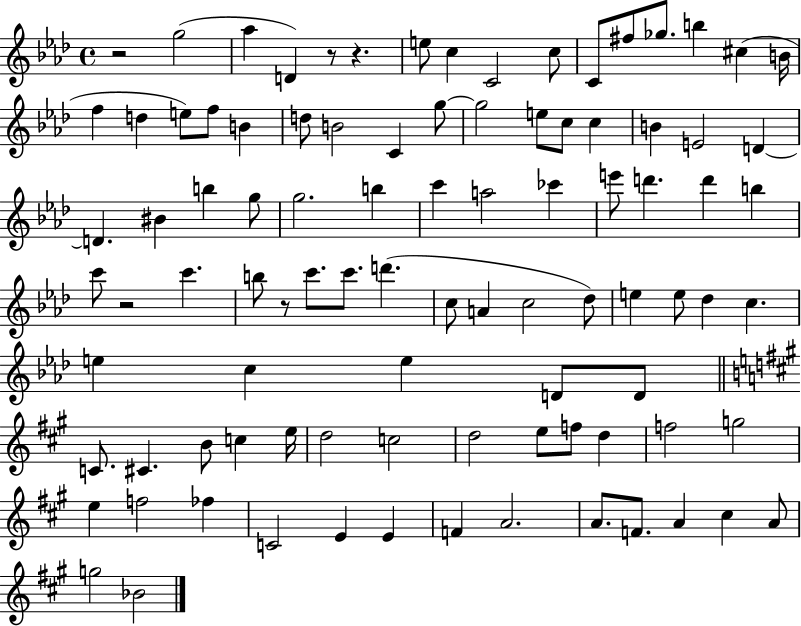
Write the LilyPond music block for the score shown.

{
  \clef treble
  \time 4/4
  \defaultTimeSignature
  \key aes \major
  r2 g''2( | aes''4 d'4) r8 r4. | e''8 c''4 c'2 c''8 | c'8 fis''8 ges''8. b''4 cis''4( b'16 | \break f''4 d''4 e''8) f''8 b'4 | d''8 b'2 c'4 g''8~ | g''2 e''8 c''8 c''4 | b'4 e'2 d'4~ | \break d'4. bis'4 b''4 g''8 | g''2. b''4 | c'''4 a''2 ces'''4 | e'''8 d'''4. d'''4 b''4 | \break c'''8 r2 c'''4. | b''8 r8 c'''8. c'''8. d'''4.( | c''8 a'4 c''2 des''8) | e''4 e''8 des''4 c''4. | \break e''4 c''4 e''4 d'8 d'8 | \bar "||" \break \key a \major c'8. cis'4. b'8 c''4 e''16 | d''2 c''2 | d''2 e''8 f''8 d''4 | f''2 g''2 | \break e''4 f''2 fes''4 | c'2 e'4 e'4 | f'4 a'2. | a'8. f'8. a'4 cis''4 a'8 | \break g''2 bes'2 | \bar "|."
}